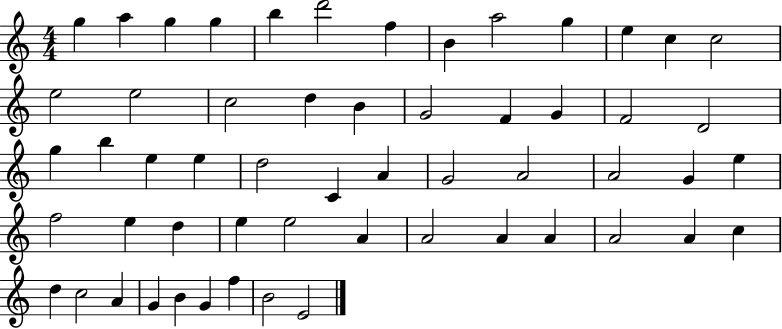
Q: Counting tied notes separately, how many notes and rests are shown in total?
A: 56